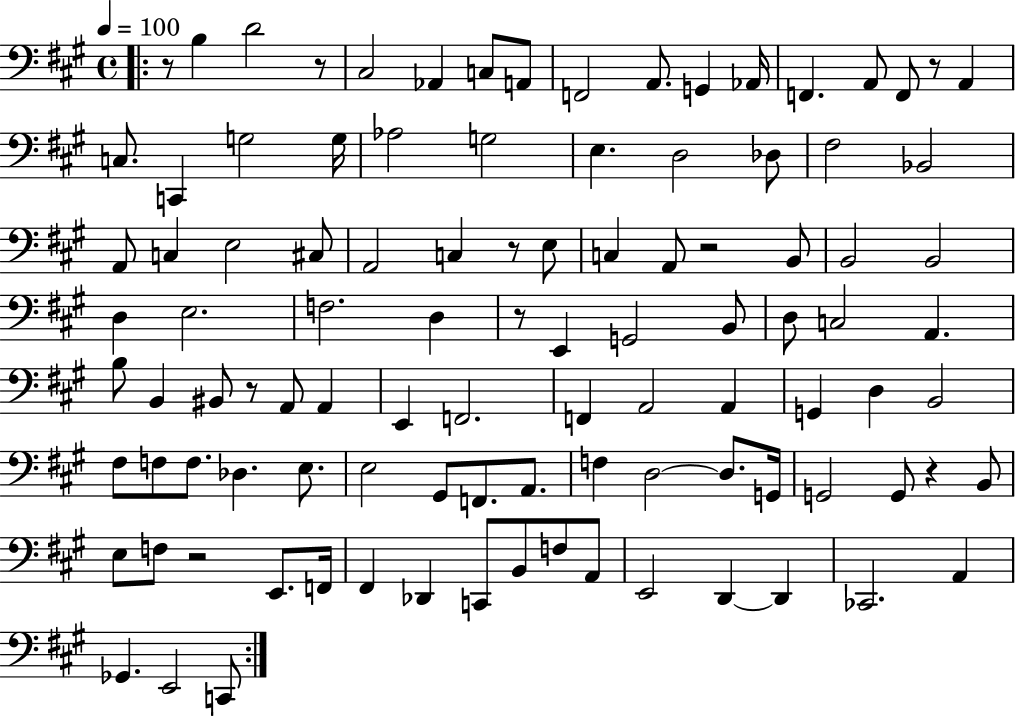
{
  \clef bass
  \time 4/4
  \defaultTimeSignature
  \key a \major
  \tempo 4 = 100
  \repeat volta 2 { \bar ".|:" r8 b4 d'2 r8 | cis2 aes,4 c8 a,8 | f,2 a,8. g,4 aes,16 | f,4. a,8 f,8 r8 a,4 | \break c8. c,4 g2 g16 | aes2 g2 | e4. d2 des8 | fis2 bes,2 | \break a,8 c4 e2 cis8 | a,2 c4 r8 e8 | c4 a,8 r2 b,8 | b,2 b,2 | \break d4 e2. | f2. d4 | r8 e,4 g,2 b,8 | d8 c2 a,4. | \break b8 b,4 bis,8 r8 a,8 a,4 | e,4 f,2. | f,4 a,2 a,4 | g,4 d4 b,2 | \break fis8 f8 f8. des4. e8. | e2 gis,8 f,8. a,8. | f4 d2~ d8. g,16 | g,2 g,8 r4 b,8 | \break e8 f8 r2 e,8. f,16 | fis,4 des,4 c,8 b,8 f8 a,8 | e,2 d,4~ d,4 | ces,2. a,4 | \break ges,4. e,2 c,8 | }
}